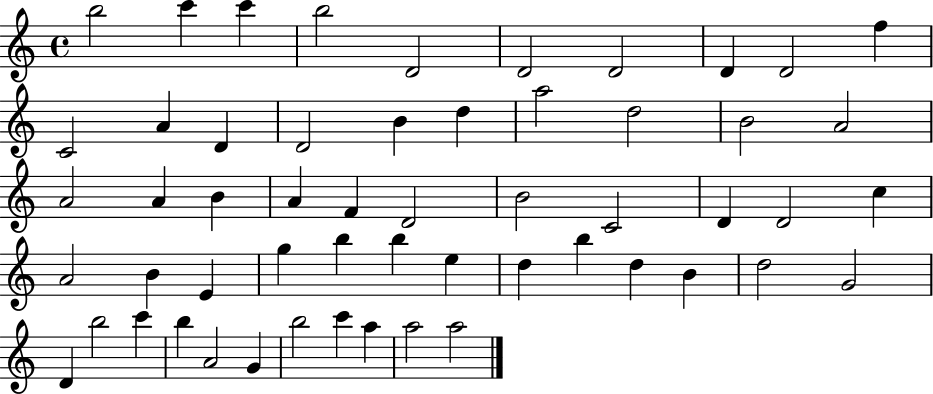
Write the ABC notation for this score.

X:1
T:
M:C
L:1/8
K:C
b4 c'2 c'2 | b4 D4 | D4 D4 | D2 D4 f2 |
C4 A2 D2 | D4 B2 d2 | a4 d4 | B4 A4 |
A4 A2 B2 | A2 F2 D4 | B4 C4 | D2 D4 c2 |
A4 B2 E2 | g2 b2 b2 e2 | d2 b2 d2 B2 | d4 G4 |
D2 b4 c'2 | b2 A4 G2 | b4 c'2 a2 | a4 a4 |]